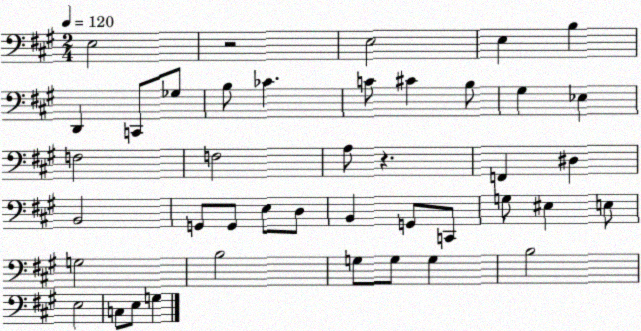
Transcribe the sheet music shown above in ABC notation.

X:1
T:
M:2/4
L:1/8
Q:1/4=120
K:A clef=bass
E,4 | z4 | E,4 | E,2 B,2 |
D,,2 =C,, _G, | B, _C3 | =C ^C2 B, | G,2 _E,2 |
=F,4 | =F,4 | A, z3 | =F,,2 ^D,2 |
B,,4 | =G,, =G,, E, D, | B,,2 =G,, =C,, | =G, ^E,2 =E, |
=G,4 | B,4 | =G, =G, =G,2 | B,4 |
E,4 | =C, E, =G,2 |]